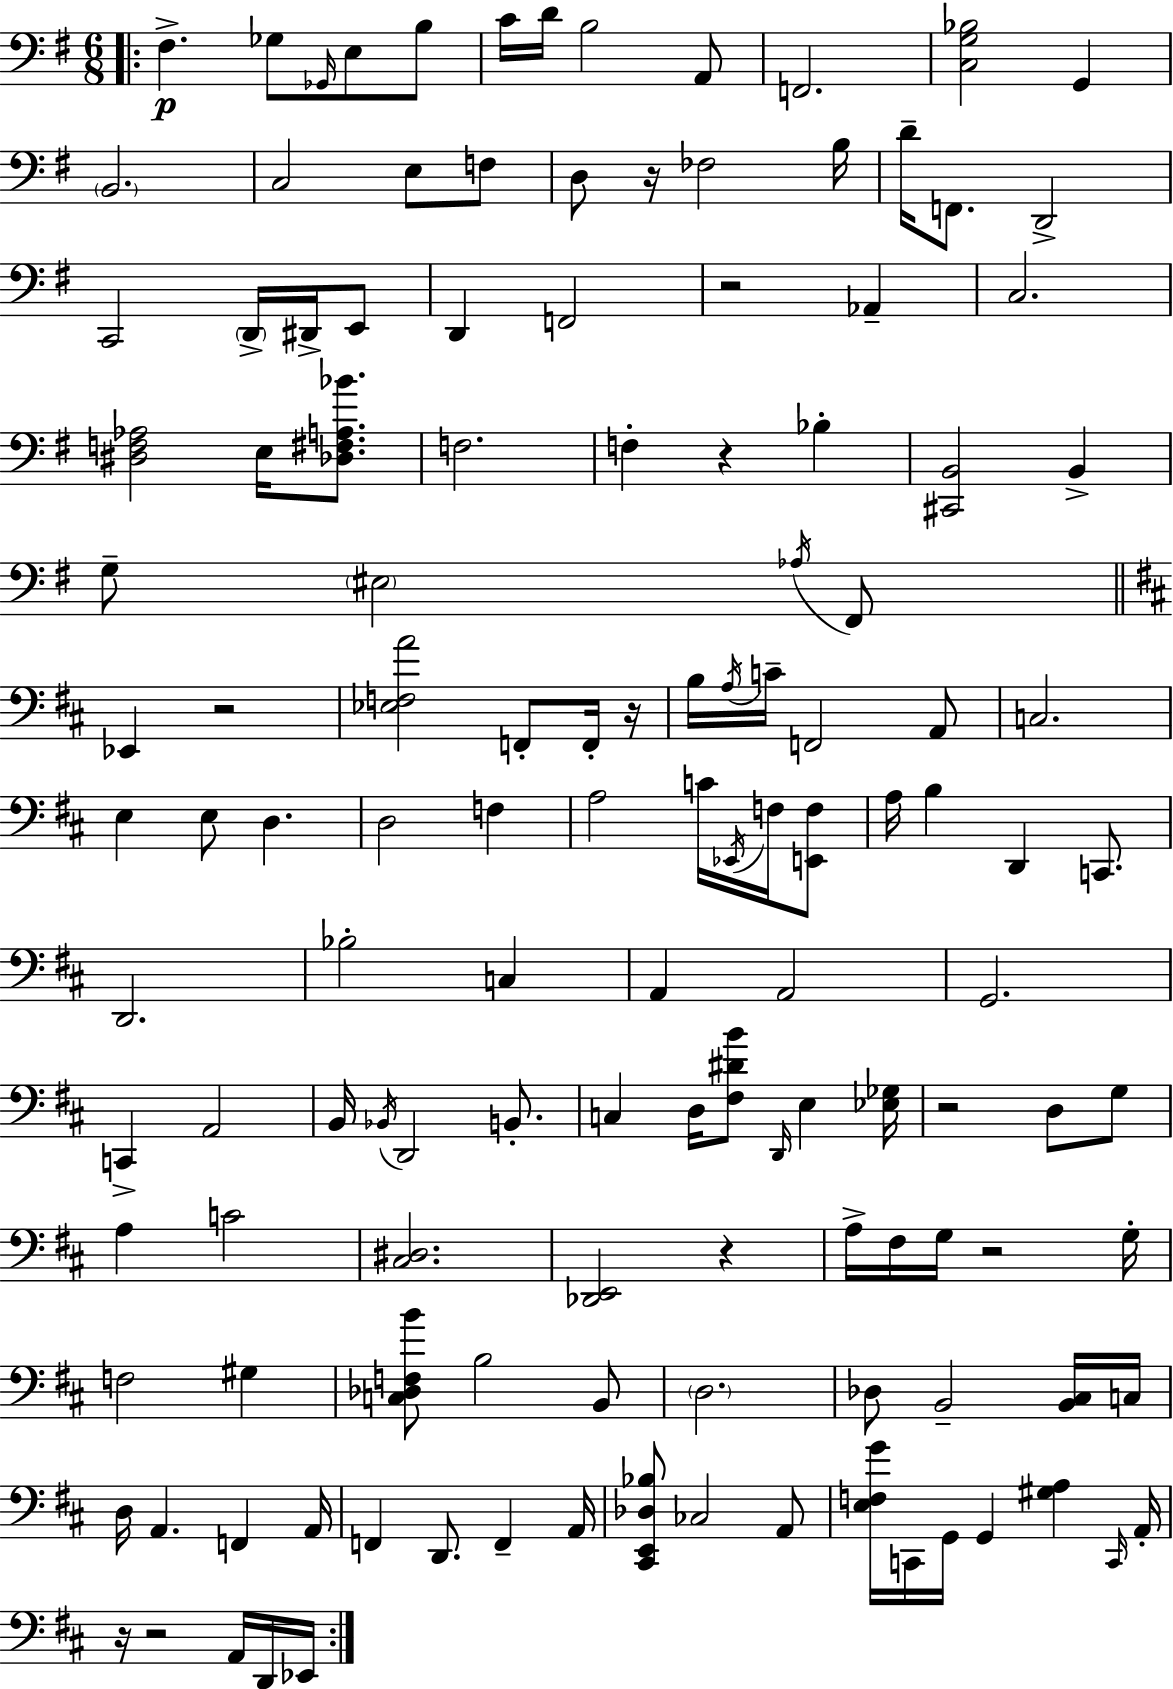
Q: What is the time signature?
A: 6/8